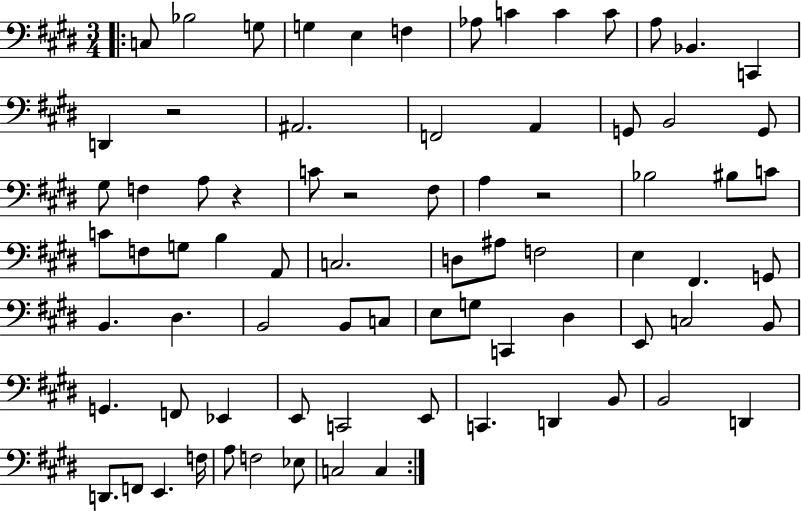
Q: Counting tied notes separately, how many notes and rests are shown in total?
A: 77